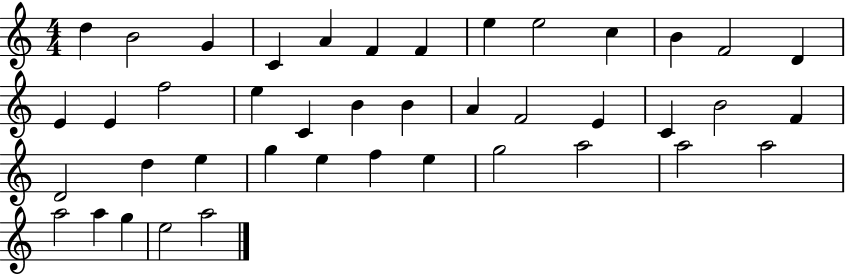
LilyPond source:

{
  \clef treble
  \numericTimeSignature
  \time 4/4
  \key c \major
  d''4 b'2 g'4 | c'4 a'4 f'4 f'4 | e''4 e''2 c''4 | b'4 f'2 d'4 | \break e'4 e'4 f''2 | e''4 c'4 b'4 b'4 | a'4 f'2 e'4 | c'4 b'2 f'4 | \break d'2 d''4 e''4 | g''4 e''4 f''4 e''4 | g''2 a''2 | a''2 a''2 | \break a''2 a''4 g''4 | e''2 a''2 | \bar "|."
}